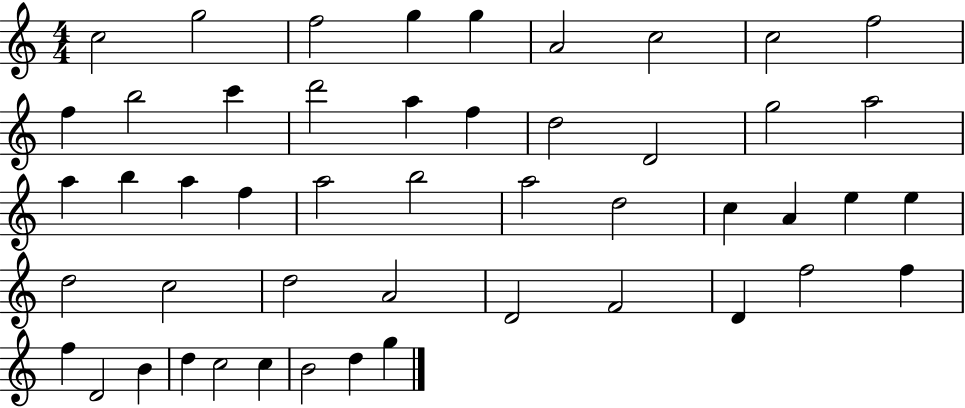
X:1
T:
M:4/4
L:1/8
K:C
c4 g4 | f4 g2 g2 | A4 c4 | c4 f4 |
f2 b4 c'2 | d'4 a2 f2 | d4 D4 | g4 a4 |
a2 b2 a2 f2 | a4 b4 | a4 d4 | c2 A2 e2 e2 |
d4 c4 | d4 A4 | D4 F4 | D2 f4 f2 |
f2 D4 B2 | d2 c4 c2 | B4 d2 g2 |]